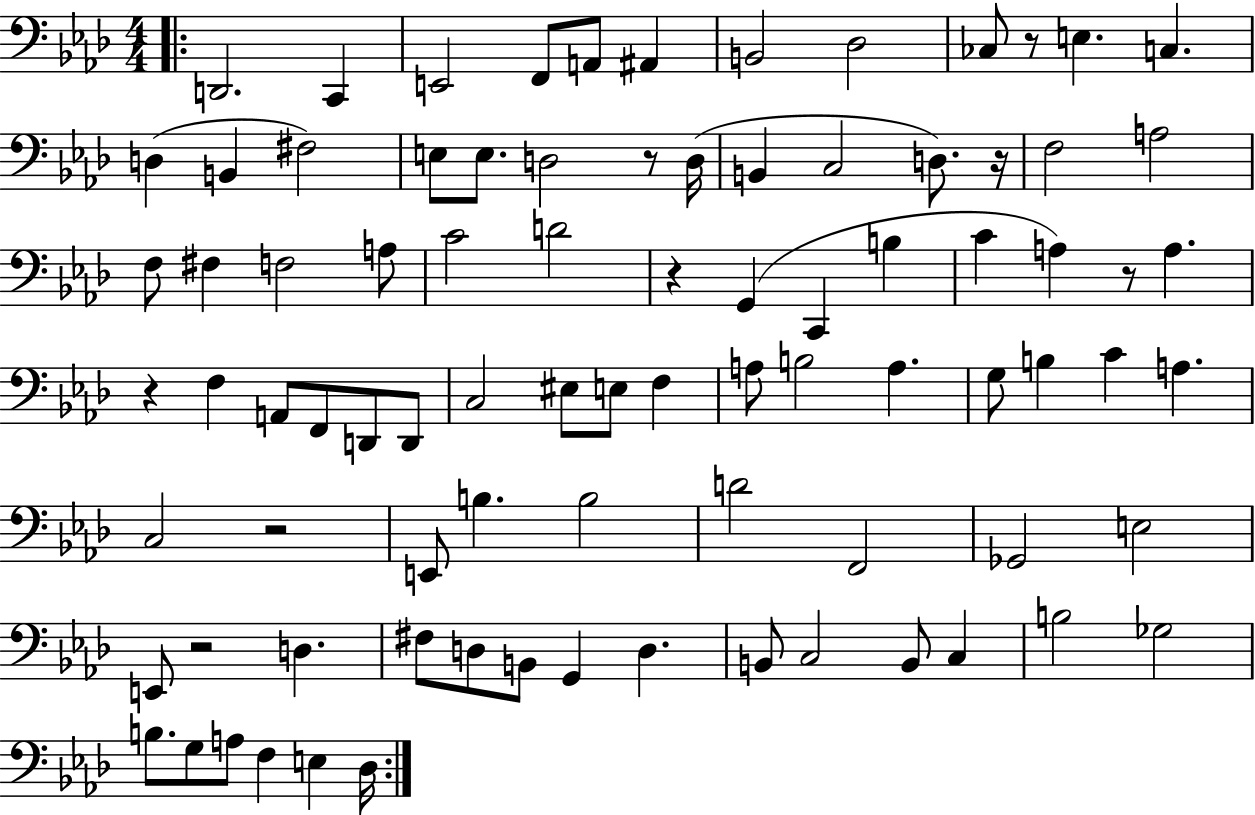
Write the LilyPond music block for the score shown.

{
  \clef bass
  \numericTimeSignature
  \time 4/4
  \key aes \major
  \repeat volta 2 { \bar ".|:" d,2. c,4 | e,2 f,8 a,8 ais,4 | b,2 des2 | ces8 r8 e4. c4. | \break d4( b,4 fis2) | e8 e8. d2 r8 d16( | b,4 c2 d8.) r16 | f2 a2 | \break f8 fis4 f2 a8 | c'2 d'2 | r4 g,4( c,4 b4 | c'4 a4) r8 a4. | \break r4 f4 a,8 f,8 d,8 d,8 | c2 eis8 e8 f4 | a8 b2 a4. | g8 b4 c'4 a4. | \break c2 r2 | e,8 b4. b2 | d'2 f,2 | ges,2 e2 | \break e,8 r2 d4. | fis8 d8 b,8 g,4 d4. | b,8 c2 b,8 c4 | b2 ges2 | \break b8. g8 a8 f4 e4 des16 | }
}